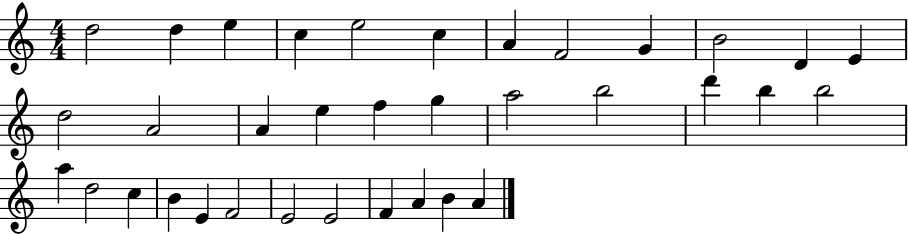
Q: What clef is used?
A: treble